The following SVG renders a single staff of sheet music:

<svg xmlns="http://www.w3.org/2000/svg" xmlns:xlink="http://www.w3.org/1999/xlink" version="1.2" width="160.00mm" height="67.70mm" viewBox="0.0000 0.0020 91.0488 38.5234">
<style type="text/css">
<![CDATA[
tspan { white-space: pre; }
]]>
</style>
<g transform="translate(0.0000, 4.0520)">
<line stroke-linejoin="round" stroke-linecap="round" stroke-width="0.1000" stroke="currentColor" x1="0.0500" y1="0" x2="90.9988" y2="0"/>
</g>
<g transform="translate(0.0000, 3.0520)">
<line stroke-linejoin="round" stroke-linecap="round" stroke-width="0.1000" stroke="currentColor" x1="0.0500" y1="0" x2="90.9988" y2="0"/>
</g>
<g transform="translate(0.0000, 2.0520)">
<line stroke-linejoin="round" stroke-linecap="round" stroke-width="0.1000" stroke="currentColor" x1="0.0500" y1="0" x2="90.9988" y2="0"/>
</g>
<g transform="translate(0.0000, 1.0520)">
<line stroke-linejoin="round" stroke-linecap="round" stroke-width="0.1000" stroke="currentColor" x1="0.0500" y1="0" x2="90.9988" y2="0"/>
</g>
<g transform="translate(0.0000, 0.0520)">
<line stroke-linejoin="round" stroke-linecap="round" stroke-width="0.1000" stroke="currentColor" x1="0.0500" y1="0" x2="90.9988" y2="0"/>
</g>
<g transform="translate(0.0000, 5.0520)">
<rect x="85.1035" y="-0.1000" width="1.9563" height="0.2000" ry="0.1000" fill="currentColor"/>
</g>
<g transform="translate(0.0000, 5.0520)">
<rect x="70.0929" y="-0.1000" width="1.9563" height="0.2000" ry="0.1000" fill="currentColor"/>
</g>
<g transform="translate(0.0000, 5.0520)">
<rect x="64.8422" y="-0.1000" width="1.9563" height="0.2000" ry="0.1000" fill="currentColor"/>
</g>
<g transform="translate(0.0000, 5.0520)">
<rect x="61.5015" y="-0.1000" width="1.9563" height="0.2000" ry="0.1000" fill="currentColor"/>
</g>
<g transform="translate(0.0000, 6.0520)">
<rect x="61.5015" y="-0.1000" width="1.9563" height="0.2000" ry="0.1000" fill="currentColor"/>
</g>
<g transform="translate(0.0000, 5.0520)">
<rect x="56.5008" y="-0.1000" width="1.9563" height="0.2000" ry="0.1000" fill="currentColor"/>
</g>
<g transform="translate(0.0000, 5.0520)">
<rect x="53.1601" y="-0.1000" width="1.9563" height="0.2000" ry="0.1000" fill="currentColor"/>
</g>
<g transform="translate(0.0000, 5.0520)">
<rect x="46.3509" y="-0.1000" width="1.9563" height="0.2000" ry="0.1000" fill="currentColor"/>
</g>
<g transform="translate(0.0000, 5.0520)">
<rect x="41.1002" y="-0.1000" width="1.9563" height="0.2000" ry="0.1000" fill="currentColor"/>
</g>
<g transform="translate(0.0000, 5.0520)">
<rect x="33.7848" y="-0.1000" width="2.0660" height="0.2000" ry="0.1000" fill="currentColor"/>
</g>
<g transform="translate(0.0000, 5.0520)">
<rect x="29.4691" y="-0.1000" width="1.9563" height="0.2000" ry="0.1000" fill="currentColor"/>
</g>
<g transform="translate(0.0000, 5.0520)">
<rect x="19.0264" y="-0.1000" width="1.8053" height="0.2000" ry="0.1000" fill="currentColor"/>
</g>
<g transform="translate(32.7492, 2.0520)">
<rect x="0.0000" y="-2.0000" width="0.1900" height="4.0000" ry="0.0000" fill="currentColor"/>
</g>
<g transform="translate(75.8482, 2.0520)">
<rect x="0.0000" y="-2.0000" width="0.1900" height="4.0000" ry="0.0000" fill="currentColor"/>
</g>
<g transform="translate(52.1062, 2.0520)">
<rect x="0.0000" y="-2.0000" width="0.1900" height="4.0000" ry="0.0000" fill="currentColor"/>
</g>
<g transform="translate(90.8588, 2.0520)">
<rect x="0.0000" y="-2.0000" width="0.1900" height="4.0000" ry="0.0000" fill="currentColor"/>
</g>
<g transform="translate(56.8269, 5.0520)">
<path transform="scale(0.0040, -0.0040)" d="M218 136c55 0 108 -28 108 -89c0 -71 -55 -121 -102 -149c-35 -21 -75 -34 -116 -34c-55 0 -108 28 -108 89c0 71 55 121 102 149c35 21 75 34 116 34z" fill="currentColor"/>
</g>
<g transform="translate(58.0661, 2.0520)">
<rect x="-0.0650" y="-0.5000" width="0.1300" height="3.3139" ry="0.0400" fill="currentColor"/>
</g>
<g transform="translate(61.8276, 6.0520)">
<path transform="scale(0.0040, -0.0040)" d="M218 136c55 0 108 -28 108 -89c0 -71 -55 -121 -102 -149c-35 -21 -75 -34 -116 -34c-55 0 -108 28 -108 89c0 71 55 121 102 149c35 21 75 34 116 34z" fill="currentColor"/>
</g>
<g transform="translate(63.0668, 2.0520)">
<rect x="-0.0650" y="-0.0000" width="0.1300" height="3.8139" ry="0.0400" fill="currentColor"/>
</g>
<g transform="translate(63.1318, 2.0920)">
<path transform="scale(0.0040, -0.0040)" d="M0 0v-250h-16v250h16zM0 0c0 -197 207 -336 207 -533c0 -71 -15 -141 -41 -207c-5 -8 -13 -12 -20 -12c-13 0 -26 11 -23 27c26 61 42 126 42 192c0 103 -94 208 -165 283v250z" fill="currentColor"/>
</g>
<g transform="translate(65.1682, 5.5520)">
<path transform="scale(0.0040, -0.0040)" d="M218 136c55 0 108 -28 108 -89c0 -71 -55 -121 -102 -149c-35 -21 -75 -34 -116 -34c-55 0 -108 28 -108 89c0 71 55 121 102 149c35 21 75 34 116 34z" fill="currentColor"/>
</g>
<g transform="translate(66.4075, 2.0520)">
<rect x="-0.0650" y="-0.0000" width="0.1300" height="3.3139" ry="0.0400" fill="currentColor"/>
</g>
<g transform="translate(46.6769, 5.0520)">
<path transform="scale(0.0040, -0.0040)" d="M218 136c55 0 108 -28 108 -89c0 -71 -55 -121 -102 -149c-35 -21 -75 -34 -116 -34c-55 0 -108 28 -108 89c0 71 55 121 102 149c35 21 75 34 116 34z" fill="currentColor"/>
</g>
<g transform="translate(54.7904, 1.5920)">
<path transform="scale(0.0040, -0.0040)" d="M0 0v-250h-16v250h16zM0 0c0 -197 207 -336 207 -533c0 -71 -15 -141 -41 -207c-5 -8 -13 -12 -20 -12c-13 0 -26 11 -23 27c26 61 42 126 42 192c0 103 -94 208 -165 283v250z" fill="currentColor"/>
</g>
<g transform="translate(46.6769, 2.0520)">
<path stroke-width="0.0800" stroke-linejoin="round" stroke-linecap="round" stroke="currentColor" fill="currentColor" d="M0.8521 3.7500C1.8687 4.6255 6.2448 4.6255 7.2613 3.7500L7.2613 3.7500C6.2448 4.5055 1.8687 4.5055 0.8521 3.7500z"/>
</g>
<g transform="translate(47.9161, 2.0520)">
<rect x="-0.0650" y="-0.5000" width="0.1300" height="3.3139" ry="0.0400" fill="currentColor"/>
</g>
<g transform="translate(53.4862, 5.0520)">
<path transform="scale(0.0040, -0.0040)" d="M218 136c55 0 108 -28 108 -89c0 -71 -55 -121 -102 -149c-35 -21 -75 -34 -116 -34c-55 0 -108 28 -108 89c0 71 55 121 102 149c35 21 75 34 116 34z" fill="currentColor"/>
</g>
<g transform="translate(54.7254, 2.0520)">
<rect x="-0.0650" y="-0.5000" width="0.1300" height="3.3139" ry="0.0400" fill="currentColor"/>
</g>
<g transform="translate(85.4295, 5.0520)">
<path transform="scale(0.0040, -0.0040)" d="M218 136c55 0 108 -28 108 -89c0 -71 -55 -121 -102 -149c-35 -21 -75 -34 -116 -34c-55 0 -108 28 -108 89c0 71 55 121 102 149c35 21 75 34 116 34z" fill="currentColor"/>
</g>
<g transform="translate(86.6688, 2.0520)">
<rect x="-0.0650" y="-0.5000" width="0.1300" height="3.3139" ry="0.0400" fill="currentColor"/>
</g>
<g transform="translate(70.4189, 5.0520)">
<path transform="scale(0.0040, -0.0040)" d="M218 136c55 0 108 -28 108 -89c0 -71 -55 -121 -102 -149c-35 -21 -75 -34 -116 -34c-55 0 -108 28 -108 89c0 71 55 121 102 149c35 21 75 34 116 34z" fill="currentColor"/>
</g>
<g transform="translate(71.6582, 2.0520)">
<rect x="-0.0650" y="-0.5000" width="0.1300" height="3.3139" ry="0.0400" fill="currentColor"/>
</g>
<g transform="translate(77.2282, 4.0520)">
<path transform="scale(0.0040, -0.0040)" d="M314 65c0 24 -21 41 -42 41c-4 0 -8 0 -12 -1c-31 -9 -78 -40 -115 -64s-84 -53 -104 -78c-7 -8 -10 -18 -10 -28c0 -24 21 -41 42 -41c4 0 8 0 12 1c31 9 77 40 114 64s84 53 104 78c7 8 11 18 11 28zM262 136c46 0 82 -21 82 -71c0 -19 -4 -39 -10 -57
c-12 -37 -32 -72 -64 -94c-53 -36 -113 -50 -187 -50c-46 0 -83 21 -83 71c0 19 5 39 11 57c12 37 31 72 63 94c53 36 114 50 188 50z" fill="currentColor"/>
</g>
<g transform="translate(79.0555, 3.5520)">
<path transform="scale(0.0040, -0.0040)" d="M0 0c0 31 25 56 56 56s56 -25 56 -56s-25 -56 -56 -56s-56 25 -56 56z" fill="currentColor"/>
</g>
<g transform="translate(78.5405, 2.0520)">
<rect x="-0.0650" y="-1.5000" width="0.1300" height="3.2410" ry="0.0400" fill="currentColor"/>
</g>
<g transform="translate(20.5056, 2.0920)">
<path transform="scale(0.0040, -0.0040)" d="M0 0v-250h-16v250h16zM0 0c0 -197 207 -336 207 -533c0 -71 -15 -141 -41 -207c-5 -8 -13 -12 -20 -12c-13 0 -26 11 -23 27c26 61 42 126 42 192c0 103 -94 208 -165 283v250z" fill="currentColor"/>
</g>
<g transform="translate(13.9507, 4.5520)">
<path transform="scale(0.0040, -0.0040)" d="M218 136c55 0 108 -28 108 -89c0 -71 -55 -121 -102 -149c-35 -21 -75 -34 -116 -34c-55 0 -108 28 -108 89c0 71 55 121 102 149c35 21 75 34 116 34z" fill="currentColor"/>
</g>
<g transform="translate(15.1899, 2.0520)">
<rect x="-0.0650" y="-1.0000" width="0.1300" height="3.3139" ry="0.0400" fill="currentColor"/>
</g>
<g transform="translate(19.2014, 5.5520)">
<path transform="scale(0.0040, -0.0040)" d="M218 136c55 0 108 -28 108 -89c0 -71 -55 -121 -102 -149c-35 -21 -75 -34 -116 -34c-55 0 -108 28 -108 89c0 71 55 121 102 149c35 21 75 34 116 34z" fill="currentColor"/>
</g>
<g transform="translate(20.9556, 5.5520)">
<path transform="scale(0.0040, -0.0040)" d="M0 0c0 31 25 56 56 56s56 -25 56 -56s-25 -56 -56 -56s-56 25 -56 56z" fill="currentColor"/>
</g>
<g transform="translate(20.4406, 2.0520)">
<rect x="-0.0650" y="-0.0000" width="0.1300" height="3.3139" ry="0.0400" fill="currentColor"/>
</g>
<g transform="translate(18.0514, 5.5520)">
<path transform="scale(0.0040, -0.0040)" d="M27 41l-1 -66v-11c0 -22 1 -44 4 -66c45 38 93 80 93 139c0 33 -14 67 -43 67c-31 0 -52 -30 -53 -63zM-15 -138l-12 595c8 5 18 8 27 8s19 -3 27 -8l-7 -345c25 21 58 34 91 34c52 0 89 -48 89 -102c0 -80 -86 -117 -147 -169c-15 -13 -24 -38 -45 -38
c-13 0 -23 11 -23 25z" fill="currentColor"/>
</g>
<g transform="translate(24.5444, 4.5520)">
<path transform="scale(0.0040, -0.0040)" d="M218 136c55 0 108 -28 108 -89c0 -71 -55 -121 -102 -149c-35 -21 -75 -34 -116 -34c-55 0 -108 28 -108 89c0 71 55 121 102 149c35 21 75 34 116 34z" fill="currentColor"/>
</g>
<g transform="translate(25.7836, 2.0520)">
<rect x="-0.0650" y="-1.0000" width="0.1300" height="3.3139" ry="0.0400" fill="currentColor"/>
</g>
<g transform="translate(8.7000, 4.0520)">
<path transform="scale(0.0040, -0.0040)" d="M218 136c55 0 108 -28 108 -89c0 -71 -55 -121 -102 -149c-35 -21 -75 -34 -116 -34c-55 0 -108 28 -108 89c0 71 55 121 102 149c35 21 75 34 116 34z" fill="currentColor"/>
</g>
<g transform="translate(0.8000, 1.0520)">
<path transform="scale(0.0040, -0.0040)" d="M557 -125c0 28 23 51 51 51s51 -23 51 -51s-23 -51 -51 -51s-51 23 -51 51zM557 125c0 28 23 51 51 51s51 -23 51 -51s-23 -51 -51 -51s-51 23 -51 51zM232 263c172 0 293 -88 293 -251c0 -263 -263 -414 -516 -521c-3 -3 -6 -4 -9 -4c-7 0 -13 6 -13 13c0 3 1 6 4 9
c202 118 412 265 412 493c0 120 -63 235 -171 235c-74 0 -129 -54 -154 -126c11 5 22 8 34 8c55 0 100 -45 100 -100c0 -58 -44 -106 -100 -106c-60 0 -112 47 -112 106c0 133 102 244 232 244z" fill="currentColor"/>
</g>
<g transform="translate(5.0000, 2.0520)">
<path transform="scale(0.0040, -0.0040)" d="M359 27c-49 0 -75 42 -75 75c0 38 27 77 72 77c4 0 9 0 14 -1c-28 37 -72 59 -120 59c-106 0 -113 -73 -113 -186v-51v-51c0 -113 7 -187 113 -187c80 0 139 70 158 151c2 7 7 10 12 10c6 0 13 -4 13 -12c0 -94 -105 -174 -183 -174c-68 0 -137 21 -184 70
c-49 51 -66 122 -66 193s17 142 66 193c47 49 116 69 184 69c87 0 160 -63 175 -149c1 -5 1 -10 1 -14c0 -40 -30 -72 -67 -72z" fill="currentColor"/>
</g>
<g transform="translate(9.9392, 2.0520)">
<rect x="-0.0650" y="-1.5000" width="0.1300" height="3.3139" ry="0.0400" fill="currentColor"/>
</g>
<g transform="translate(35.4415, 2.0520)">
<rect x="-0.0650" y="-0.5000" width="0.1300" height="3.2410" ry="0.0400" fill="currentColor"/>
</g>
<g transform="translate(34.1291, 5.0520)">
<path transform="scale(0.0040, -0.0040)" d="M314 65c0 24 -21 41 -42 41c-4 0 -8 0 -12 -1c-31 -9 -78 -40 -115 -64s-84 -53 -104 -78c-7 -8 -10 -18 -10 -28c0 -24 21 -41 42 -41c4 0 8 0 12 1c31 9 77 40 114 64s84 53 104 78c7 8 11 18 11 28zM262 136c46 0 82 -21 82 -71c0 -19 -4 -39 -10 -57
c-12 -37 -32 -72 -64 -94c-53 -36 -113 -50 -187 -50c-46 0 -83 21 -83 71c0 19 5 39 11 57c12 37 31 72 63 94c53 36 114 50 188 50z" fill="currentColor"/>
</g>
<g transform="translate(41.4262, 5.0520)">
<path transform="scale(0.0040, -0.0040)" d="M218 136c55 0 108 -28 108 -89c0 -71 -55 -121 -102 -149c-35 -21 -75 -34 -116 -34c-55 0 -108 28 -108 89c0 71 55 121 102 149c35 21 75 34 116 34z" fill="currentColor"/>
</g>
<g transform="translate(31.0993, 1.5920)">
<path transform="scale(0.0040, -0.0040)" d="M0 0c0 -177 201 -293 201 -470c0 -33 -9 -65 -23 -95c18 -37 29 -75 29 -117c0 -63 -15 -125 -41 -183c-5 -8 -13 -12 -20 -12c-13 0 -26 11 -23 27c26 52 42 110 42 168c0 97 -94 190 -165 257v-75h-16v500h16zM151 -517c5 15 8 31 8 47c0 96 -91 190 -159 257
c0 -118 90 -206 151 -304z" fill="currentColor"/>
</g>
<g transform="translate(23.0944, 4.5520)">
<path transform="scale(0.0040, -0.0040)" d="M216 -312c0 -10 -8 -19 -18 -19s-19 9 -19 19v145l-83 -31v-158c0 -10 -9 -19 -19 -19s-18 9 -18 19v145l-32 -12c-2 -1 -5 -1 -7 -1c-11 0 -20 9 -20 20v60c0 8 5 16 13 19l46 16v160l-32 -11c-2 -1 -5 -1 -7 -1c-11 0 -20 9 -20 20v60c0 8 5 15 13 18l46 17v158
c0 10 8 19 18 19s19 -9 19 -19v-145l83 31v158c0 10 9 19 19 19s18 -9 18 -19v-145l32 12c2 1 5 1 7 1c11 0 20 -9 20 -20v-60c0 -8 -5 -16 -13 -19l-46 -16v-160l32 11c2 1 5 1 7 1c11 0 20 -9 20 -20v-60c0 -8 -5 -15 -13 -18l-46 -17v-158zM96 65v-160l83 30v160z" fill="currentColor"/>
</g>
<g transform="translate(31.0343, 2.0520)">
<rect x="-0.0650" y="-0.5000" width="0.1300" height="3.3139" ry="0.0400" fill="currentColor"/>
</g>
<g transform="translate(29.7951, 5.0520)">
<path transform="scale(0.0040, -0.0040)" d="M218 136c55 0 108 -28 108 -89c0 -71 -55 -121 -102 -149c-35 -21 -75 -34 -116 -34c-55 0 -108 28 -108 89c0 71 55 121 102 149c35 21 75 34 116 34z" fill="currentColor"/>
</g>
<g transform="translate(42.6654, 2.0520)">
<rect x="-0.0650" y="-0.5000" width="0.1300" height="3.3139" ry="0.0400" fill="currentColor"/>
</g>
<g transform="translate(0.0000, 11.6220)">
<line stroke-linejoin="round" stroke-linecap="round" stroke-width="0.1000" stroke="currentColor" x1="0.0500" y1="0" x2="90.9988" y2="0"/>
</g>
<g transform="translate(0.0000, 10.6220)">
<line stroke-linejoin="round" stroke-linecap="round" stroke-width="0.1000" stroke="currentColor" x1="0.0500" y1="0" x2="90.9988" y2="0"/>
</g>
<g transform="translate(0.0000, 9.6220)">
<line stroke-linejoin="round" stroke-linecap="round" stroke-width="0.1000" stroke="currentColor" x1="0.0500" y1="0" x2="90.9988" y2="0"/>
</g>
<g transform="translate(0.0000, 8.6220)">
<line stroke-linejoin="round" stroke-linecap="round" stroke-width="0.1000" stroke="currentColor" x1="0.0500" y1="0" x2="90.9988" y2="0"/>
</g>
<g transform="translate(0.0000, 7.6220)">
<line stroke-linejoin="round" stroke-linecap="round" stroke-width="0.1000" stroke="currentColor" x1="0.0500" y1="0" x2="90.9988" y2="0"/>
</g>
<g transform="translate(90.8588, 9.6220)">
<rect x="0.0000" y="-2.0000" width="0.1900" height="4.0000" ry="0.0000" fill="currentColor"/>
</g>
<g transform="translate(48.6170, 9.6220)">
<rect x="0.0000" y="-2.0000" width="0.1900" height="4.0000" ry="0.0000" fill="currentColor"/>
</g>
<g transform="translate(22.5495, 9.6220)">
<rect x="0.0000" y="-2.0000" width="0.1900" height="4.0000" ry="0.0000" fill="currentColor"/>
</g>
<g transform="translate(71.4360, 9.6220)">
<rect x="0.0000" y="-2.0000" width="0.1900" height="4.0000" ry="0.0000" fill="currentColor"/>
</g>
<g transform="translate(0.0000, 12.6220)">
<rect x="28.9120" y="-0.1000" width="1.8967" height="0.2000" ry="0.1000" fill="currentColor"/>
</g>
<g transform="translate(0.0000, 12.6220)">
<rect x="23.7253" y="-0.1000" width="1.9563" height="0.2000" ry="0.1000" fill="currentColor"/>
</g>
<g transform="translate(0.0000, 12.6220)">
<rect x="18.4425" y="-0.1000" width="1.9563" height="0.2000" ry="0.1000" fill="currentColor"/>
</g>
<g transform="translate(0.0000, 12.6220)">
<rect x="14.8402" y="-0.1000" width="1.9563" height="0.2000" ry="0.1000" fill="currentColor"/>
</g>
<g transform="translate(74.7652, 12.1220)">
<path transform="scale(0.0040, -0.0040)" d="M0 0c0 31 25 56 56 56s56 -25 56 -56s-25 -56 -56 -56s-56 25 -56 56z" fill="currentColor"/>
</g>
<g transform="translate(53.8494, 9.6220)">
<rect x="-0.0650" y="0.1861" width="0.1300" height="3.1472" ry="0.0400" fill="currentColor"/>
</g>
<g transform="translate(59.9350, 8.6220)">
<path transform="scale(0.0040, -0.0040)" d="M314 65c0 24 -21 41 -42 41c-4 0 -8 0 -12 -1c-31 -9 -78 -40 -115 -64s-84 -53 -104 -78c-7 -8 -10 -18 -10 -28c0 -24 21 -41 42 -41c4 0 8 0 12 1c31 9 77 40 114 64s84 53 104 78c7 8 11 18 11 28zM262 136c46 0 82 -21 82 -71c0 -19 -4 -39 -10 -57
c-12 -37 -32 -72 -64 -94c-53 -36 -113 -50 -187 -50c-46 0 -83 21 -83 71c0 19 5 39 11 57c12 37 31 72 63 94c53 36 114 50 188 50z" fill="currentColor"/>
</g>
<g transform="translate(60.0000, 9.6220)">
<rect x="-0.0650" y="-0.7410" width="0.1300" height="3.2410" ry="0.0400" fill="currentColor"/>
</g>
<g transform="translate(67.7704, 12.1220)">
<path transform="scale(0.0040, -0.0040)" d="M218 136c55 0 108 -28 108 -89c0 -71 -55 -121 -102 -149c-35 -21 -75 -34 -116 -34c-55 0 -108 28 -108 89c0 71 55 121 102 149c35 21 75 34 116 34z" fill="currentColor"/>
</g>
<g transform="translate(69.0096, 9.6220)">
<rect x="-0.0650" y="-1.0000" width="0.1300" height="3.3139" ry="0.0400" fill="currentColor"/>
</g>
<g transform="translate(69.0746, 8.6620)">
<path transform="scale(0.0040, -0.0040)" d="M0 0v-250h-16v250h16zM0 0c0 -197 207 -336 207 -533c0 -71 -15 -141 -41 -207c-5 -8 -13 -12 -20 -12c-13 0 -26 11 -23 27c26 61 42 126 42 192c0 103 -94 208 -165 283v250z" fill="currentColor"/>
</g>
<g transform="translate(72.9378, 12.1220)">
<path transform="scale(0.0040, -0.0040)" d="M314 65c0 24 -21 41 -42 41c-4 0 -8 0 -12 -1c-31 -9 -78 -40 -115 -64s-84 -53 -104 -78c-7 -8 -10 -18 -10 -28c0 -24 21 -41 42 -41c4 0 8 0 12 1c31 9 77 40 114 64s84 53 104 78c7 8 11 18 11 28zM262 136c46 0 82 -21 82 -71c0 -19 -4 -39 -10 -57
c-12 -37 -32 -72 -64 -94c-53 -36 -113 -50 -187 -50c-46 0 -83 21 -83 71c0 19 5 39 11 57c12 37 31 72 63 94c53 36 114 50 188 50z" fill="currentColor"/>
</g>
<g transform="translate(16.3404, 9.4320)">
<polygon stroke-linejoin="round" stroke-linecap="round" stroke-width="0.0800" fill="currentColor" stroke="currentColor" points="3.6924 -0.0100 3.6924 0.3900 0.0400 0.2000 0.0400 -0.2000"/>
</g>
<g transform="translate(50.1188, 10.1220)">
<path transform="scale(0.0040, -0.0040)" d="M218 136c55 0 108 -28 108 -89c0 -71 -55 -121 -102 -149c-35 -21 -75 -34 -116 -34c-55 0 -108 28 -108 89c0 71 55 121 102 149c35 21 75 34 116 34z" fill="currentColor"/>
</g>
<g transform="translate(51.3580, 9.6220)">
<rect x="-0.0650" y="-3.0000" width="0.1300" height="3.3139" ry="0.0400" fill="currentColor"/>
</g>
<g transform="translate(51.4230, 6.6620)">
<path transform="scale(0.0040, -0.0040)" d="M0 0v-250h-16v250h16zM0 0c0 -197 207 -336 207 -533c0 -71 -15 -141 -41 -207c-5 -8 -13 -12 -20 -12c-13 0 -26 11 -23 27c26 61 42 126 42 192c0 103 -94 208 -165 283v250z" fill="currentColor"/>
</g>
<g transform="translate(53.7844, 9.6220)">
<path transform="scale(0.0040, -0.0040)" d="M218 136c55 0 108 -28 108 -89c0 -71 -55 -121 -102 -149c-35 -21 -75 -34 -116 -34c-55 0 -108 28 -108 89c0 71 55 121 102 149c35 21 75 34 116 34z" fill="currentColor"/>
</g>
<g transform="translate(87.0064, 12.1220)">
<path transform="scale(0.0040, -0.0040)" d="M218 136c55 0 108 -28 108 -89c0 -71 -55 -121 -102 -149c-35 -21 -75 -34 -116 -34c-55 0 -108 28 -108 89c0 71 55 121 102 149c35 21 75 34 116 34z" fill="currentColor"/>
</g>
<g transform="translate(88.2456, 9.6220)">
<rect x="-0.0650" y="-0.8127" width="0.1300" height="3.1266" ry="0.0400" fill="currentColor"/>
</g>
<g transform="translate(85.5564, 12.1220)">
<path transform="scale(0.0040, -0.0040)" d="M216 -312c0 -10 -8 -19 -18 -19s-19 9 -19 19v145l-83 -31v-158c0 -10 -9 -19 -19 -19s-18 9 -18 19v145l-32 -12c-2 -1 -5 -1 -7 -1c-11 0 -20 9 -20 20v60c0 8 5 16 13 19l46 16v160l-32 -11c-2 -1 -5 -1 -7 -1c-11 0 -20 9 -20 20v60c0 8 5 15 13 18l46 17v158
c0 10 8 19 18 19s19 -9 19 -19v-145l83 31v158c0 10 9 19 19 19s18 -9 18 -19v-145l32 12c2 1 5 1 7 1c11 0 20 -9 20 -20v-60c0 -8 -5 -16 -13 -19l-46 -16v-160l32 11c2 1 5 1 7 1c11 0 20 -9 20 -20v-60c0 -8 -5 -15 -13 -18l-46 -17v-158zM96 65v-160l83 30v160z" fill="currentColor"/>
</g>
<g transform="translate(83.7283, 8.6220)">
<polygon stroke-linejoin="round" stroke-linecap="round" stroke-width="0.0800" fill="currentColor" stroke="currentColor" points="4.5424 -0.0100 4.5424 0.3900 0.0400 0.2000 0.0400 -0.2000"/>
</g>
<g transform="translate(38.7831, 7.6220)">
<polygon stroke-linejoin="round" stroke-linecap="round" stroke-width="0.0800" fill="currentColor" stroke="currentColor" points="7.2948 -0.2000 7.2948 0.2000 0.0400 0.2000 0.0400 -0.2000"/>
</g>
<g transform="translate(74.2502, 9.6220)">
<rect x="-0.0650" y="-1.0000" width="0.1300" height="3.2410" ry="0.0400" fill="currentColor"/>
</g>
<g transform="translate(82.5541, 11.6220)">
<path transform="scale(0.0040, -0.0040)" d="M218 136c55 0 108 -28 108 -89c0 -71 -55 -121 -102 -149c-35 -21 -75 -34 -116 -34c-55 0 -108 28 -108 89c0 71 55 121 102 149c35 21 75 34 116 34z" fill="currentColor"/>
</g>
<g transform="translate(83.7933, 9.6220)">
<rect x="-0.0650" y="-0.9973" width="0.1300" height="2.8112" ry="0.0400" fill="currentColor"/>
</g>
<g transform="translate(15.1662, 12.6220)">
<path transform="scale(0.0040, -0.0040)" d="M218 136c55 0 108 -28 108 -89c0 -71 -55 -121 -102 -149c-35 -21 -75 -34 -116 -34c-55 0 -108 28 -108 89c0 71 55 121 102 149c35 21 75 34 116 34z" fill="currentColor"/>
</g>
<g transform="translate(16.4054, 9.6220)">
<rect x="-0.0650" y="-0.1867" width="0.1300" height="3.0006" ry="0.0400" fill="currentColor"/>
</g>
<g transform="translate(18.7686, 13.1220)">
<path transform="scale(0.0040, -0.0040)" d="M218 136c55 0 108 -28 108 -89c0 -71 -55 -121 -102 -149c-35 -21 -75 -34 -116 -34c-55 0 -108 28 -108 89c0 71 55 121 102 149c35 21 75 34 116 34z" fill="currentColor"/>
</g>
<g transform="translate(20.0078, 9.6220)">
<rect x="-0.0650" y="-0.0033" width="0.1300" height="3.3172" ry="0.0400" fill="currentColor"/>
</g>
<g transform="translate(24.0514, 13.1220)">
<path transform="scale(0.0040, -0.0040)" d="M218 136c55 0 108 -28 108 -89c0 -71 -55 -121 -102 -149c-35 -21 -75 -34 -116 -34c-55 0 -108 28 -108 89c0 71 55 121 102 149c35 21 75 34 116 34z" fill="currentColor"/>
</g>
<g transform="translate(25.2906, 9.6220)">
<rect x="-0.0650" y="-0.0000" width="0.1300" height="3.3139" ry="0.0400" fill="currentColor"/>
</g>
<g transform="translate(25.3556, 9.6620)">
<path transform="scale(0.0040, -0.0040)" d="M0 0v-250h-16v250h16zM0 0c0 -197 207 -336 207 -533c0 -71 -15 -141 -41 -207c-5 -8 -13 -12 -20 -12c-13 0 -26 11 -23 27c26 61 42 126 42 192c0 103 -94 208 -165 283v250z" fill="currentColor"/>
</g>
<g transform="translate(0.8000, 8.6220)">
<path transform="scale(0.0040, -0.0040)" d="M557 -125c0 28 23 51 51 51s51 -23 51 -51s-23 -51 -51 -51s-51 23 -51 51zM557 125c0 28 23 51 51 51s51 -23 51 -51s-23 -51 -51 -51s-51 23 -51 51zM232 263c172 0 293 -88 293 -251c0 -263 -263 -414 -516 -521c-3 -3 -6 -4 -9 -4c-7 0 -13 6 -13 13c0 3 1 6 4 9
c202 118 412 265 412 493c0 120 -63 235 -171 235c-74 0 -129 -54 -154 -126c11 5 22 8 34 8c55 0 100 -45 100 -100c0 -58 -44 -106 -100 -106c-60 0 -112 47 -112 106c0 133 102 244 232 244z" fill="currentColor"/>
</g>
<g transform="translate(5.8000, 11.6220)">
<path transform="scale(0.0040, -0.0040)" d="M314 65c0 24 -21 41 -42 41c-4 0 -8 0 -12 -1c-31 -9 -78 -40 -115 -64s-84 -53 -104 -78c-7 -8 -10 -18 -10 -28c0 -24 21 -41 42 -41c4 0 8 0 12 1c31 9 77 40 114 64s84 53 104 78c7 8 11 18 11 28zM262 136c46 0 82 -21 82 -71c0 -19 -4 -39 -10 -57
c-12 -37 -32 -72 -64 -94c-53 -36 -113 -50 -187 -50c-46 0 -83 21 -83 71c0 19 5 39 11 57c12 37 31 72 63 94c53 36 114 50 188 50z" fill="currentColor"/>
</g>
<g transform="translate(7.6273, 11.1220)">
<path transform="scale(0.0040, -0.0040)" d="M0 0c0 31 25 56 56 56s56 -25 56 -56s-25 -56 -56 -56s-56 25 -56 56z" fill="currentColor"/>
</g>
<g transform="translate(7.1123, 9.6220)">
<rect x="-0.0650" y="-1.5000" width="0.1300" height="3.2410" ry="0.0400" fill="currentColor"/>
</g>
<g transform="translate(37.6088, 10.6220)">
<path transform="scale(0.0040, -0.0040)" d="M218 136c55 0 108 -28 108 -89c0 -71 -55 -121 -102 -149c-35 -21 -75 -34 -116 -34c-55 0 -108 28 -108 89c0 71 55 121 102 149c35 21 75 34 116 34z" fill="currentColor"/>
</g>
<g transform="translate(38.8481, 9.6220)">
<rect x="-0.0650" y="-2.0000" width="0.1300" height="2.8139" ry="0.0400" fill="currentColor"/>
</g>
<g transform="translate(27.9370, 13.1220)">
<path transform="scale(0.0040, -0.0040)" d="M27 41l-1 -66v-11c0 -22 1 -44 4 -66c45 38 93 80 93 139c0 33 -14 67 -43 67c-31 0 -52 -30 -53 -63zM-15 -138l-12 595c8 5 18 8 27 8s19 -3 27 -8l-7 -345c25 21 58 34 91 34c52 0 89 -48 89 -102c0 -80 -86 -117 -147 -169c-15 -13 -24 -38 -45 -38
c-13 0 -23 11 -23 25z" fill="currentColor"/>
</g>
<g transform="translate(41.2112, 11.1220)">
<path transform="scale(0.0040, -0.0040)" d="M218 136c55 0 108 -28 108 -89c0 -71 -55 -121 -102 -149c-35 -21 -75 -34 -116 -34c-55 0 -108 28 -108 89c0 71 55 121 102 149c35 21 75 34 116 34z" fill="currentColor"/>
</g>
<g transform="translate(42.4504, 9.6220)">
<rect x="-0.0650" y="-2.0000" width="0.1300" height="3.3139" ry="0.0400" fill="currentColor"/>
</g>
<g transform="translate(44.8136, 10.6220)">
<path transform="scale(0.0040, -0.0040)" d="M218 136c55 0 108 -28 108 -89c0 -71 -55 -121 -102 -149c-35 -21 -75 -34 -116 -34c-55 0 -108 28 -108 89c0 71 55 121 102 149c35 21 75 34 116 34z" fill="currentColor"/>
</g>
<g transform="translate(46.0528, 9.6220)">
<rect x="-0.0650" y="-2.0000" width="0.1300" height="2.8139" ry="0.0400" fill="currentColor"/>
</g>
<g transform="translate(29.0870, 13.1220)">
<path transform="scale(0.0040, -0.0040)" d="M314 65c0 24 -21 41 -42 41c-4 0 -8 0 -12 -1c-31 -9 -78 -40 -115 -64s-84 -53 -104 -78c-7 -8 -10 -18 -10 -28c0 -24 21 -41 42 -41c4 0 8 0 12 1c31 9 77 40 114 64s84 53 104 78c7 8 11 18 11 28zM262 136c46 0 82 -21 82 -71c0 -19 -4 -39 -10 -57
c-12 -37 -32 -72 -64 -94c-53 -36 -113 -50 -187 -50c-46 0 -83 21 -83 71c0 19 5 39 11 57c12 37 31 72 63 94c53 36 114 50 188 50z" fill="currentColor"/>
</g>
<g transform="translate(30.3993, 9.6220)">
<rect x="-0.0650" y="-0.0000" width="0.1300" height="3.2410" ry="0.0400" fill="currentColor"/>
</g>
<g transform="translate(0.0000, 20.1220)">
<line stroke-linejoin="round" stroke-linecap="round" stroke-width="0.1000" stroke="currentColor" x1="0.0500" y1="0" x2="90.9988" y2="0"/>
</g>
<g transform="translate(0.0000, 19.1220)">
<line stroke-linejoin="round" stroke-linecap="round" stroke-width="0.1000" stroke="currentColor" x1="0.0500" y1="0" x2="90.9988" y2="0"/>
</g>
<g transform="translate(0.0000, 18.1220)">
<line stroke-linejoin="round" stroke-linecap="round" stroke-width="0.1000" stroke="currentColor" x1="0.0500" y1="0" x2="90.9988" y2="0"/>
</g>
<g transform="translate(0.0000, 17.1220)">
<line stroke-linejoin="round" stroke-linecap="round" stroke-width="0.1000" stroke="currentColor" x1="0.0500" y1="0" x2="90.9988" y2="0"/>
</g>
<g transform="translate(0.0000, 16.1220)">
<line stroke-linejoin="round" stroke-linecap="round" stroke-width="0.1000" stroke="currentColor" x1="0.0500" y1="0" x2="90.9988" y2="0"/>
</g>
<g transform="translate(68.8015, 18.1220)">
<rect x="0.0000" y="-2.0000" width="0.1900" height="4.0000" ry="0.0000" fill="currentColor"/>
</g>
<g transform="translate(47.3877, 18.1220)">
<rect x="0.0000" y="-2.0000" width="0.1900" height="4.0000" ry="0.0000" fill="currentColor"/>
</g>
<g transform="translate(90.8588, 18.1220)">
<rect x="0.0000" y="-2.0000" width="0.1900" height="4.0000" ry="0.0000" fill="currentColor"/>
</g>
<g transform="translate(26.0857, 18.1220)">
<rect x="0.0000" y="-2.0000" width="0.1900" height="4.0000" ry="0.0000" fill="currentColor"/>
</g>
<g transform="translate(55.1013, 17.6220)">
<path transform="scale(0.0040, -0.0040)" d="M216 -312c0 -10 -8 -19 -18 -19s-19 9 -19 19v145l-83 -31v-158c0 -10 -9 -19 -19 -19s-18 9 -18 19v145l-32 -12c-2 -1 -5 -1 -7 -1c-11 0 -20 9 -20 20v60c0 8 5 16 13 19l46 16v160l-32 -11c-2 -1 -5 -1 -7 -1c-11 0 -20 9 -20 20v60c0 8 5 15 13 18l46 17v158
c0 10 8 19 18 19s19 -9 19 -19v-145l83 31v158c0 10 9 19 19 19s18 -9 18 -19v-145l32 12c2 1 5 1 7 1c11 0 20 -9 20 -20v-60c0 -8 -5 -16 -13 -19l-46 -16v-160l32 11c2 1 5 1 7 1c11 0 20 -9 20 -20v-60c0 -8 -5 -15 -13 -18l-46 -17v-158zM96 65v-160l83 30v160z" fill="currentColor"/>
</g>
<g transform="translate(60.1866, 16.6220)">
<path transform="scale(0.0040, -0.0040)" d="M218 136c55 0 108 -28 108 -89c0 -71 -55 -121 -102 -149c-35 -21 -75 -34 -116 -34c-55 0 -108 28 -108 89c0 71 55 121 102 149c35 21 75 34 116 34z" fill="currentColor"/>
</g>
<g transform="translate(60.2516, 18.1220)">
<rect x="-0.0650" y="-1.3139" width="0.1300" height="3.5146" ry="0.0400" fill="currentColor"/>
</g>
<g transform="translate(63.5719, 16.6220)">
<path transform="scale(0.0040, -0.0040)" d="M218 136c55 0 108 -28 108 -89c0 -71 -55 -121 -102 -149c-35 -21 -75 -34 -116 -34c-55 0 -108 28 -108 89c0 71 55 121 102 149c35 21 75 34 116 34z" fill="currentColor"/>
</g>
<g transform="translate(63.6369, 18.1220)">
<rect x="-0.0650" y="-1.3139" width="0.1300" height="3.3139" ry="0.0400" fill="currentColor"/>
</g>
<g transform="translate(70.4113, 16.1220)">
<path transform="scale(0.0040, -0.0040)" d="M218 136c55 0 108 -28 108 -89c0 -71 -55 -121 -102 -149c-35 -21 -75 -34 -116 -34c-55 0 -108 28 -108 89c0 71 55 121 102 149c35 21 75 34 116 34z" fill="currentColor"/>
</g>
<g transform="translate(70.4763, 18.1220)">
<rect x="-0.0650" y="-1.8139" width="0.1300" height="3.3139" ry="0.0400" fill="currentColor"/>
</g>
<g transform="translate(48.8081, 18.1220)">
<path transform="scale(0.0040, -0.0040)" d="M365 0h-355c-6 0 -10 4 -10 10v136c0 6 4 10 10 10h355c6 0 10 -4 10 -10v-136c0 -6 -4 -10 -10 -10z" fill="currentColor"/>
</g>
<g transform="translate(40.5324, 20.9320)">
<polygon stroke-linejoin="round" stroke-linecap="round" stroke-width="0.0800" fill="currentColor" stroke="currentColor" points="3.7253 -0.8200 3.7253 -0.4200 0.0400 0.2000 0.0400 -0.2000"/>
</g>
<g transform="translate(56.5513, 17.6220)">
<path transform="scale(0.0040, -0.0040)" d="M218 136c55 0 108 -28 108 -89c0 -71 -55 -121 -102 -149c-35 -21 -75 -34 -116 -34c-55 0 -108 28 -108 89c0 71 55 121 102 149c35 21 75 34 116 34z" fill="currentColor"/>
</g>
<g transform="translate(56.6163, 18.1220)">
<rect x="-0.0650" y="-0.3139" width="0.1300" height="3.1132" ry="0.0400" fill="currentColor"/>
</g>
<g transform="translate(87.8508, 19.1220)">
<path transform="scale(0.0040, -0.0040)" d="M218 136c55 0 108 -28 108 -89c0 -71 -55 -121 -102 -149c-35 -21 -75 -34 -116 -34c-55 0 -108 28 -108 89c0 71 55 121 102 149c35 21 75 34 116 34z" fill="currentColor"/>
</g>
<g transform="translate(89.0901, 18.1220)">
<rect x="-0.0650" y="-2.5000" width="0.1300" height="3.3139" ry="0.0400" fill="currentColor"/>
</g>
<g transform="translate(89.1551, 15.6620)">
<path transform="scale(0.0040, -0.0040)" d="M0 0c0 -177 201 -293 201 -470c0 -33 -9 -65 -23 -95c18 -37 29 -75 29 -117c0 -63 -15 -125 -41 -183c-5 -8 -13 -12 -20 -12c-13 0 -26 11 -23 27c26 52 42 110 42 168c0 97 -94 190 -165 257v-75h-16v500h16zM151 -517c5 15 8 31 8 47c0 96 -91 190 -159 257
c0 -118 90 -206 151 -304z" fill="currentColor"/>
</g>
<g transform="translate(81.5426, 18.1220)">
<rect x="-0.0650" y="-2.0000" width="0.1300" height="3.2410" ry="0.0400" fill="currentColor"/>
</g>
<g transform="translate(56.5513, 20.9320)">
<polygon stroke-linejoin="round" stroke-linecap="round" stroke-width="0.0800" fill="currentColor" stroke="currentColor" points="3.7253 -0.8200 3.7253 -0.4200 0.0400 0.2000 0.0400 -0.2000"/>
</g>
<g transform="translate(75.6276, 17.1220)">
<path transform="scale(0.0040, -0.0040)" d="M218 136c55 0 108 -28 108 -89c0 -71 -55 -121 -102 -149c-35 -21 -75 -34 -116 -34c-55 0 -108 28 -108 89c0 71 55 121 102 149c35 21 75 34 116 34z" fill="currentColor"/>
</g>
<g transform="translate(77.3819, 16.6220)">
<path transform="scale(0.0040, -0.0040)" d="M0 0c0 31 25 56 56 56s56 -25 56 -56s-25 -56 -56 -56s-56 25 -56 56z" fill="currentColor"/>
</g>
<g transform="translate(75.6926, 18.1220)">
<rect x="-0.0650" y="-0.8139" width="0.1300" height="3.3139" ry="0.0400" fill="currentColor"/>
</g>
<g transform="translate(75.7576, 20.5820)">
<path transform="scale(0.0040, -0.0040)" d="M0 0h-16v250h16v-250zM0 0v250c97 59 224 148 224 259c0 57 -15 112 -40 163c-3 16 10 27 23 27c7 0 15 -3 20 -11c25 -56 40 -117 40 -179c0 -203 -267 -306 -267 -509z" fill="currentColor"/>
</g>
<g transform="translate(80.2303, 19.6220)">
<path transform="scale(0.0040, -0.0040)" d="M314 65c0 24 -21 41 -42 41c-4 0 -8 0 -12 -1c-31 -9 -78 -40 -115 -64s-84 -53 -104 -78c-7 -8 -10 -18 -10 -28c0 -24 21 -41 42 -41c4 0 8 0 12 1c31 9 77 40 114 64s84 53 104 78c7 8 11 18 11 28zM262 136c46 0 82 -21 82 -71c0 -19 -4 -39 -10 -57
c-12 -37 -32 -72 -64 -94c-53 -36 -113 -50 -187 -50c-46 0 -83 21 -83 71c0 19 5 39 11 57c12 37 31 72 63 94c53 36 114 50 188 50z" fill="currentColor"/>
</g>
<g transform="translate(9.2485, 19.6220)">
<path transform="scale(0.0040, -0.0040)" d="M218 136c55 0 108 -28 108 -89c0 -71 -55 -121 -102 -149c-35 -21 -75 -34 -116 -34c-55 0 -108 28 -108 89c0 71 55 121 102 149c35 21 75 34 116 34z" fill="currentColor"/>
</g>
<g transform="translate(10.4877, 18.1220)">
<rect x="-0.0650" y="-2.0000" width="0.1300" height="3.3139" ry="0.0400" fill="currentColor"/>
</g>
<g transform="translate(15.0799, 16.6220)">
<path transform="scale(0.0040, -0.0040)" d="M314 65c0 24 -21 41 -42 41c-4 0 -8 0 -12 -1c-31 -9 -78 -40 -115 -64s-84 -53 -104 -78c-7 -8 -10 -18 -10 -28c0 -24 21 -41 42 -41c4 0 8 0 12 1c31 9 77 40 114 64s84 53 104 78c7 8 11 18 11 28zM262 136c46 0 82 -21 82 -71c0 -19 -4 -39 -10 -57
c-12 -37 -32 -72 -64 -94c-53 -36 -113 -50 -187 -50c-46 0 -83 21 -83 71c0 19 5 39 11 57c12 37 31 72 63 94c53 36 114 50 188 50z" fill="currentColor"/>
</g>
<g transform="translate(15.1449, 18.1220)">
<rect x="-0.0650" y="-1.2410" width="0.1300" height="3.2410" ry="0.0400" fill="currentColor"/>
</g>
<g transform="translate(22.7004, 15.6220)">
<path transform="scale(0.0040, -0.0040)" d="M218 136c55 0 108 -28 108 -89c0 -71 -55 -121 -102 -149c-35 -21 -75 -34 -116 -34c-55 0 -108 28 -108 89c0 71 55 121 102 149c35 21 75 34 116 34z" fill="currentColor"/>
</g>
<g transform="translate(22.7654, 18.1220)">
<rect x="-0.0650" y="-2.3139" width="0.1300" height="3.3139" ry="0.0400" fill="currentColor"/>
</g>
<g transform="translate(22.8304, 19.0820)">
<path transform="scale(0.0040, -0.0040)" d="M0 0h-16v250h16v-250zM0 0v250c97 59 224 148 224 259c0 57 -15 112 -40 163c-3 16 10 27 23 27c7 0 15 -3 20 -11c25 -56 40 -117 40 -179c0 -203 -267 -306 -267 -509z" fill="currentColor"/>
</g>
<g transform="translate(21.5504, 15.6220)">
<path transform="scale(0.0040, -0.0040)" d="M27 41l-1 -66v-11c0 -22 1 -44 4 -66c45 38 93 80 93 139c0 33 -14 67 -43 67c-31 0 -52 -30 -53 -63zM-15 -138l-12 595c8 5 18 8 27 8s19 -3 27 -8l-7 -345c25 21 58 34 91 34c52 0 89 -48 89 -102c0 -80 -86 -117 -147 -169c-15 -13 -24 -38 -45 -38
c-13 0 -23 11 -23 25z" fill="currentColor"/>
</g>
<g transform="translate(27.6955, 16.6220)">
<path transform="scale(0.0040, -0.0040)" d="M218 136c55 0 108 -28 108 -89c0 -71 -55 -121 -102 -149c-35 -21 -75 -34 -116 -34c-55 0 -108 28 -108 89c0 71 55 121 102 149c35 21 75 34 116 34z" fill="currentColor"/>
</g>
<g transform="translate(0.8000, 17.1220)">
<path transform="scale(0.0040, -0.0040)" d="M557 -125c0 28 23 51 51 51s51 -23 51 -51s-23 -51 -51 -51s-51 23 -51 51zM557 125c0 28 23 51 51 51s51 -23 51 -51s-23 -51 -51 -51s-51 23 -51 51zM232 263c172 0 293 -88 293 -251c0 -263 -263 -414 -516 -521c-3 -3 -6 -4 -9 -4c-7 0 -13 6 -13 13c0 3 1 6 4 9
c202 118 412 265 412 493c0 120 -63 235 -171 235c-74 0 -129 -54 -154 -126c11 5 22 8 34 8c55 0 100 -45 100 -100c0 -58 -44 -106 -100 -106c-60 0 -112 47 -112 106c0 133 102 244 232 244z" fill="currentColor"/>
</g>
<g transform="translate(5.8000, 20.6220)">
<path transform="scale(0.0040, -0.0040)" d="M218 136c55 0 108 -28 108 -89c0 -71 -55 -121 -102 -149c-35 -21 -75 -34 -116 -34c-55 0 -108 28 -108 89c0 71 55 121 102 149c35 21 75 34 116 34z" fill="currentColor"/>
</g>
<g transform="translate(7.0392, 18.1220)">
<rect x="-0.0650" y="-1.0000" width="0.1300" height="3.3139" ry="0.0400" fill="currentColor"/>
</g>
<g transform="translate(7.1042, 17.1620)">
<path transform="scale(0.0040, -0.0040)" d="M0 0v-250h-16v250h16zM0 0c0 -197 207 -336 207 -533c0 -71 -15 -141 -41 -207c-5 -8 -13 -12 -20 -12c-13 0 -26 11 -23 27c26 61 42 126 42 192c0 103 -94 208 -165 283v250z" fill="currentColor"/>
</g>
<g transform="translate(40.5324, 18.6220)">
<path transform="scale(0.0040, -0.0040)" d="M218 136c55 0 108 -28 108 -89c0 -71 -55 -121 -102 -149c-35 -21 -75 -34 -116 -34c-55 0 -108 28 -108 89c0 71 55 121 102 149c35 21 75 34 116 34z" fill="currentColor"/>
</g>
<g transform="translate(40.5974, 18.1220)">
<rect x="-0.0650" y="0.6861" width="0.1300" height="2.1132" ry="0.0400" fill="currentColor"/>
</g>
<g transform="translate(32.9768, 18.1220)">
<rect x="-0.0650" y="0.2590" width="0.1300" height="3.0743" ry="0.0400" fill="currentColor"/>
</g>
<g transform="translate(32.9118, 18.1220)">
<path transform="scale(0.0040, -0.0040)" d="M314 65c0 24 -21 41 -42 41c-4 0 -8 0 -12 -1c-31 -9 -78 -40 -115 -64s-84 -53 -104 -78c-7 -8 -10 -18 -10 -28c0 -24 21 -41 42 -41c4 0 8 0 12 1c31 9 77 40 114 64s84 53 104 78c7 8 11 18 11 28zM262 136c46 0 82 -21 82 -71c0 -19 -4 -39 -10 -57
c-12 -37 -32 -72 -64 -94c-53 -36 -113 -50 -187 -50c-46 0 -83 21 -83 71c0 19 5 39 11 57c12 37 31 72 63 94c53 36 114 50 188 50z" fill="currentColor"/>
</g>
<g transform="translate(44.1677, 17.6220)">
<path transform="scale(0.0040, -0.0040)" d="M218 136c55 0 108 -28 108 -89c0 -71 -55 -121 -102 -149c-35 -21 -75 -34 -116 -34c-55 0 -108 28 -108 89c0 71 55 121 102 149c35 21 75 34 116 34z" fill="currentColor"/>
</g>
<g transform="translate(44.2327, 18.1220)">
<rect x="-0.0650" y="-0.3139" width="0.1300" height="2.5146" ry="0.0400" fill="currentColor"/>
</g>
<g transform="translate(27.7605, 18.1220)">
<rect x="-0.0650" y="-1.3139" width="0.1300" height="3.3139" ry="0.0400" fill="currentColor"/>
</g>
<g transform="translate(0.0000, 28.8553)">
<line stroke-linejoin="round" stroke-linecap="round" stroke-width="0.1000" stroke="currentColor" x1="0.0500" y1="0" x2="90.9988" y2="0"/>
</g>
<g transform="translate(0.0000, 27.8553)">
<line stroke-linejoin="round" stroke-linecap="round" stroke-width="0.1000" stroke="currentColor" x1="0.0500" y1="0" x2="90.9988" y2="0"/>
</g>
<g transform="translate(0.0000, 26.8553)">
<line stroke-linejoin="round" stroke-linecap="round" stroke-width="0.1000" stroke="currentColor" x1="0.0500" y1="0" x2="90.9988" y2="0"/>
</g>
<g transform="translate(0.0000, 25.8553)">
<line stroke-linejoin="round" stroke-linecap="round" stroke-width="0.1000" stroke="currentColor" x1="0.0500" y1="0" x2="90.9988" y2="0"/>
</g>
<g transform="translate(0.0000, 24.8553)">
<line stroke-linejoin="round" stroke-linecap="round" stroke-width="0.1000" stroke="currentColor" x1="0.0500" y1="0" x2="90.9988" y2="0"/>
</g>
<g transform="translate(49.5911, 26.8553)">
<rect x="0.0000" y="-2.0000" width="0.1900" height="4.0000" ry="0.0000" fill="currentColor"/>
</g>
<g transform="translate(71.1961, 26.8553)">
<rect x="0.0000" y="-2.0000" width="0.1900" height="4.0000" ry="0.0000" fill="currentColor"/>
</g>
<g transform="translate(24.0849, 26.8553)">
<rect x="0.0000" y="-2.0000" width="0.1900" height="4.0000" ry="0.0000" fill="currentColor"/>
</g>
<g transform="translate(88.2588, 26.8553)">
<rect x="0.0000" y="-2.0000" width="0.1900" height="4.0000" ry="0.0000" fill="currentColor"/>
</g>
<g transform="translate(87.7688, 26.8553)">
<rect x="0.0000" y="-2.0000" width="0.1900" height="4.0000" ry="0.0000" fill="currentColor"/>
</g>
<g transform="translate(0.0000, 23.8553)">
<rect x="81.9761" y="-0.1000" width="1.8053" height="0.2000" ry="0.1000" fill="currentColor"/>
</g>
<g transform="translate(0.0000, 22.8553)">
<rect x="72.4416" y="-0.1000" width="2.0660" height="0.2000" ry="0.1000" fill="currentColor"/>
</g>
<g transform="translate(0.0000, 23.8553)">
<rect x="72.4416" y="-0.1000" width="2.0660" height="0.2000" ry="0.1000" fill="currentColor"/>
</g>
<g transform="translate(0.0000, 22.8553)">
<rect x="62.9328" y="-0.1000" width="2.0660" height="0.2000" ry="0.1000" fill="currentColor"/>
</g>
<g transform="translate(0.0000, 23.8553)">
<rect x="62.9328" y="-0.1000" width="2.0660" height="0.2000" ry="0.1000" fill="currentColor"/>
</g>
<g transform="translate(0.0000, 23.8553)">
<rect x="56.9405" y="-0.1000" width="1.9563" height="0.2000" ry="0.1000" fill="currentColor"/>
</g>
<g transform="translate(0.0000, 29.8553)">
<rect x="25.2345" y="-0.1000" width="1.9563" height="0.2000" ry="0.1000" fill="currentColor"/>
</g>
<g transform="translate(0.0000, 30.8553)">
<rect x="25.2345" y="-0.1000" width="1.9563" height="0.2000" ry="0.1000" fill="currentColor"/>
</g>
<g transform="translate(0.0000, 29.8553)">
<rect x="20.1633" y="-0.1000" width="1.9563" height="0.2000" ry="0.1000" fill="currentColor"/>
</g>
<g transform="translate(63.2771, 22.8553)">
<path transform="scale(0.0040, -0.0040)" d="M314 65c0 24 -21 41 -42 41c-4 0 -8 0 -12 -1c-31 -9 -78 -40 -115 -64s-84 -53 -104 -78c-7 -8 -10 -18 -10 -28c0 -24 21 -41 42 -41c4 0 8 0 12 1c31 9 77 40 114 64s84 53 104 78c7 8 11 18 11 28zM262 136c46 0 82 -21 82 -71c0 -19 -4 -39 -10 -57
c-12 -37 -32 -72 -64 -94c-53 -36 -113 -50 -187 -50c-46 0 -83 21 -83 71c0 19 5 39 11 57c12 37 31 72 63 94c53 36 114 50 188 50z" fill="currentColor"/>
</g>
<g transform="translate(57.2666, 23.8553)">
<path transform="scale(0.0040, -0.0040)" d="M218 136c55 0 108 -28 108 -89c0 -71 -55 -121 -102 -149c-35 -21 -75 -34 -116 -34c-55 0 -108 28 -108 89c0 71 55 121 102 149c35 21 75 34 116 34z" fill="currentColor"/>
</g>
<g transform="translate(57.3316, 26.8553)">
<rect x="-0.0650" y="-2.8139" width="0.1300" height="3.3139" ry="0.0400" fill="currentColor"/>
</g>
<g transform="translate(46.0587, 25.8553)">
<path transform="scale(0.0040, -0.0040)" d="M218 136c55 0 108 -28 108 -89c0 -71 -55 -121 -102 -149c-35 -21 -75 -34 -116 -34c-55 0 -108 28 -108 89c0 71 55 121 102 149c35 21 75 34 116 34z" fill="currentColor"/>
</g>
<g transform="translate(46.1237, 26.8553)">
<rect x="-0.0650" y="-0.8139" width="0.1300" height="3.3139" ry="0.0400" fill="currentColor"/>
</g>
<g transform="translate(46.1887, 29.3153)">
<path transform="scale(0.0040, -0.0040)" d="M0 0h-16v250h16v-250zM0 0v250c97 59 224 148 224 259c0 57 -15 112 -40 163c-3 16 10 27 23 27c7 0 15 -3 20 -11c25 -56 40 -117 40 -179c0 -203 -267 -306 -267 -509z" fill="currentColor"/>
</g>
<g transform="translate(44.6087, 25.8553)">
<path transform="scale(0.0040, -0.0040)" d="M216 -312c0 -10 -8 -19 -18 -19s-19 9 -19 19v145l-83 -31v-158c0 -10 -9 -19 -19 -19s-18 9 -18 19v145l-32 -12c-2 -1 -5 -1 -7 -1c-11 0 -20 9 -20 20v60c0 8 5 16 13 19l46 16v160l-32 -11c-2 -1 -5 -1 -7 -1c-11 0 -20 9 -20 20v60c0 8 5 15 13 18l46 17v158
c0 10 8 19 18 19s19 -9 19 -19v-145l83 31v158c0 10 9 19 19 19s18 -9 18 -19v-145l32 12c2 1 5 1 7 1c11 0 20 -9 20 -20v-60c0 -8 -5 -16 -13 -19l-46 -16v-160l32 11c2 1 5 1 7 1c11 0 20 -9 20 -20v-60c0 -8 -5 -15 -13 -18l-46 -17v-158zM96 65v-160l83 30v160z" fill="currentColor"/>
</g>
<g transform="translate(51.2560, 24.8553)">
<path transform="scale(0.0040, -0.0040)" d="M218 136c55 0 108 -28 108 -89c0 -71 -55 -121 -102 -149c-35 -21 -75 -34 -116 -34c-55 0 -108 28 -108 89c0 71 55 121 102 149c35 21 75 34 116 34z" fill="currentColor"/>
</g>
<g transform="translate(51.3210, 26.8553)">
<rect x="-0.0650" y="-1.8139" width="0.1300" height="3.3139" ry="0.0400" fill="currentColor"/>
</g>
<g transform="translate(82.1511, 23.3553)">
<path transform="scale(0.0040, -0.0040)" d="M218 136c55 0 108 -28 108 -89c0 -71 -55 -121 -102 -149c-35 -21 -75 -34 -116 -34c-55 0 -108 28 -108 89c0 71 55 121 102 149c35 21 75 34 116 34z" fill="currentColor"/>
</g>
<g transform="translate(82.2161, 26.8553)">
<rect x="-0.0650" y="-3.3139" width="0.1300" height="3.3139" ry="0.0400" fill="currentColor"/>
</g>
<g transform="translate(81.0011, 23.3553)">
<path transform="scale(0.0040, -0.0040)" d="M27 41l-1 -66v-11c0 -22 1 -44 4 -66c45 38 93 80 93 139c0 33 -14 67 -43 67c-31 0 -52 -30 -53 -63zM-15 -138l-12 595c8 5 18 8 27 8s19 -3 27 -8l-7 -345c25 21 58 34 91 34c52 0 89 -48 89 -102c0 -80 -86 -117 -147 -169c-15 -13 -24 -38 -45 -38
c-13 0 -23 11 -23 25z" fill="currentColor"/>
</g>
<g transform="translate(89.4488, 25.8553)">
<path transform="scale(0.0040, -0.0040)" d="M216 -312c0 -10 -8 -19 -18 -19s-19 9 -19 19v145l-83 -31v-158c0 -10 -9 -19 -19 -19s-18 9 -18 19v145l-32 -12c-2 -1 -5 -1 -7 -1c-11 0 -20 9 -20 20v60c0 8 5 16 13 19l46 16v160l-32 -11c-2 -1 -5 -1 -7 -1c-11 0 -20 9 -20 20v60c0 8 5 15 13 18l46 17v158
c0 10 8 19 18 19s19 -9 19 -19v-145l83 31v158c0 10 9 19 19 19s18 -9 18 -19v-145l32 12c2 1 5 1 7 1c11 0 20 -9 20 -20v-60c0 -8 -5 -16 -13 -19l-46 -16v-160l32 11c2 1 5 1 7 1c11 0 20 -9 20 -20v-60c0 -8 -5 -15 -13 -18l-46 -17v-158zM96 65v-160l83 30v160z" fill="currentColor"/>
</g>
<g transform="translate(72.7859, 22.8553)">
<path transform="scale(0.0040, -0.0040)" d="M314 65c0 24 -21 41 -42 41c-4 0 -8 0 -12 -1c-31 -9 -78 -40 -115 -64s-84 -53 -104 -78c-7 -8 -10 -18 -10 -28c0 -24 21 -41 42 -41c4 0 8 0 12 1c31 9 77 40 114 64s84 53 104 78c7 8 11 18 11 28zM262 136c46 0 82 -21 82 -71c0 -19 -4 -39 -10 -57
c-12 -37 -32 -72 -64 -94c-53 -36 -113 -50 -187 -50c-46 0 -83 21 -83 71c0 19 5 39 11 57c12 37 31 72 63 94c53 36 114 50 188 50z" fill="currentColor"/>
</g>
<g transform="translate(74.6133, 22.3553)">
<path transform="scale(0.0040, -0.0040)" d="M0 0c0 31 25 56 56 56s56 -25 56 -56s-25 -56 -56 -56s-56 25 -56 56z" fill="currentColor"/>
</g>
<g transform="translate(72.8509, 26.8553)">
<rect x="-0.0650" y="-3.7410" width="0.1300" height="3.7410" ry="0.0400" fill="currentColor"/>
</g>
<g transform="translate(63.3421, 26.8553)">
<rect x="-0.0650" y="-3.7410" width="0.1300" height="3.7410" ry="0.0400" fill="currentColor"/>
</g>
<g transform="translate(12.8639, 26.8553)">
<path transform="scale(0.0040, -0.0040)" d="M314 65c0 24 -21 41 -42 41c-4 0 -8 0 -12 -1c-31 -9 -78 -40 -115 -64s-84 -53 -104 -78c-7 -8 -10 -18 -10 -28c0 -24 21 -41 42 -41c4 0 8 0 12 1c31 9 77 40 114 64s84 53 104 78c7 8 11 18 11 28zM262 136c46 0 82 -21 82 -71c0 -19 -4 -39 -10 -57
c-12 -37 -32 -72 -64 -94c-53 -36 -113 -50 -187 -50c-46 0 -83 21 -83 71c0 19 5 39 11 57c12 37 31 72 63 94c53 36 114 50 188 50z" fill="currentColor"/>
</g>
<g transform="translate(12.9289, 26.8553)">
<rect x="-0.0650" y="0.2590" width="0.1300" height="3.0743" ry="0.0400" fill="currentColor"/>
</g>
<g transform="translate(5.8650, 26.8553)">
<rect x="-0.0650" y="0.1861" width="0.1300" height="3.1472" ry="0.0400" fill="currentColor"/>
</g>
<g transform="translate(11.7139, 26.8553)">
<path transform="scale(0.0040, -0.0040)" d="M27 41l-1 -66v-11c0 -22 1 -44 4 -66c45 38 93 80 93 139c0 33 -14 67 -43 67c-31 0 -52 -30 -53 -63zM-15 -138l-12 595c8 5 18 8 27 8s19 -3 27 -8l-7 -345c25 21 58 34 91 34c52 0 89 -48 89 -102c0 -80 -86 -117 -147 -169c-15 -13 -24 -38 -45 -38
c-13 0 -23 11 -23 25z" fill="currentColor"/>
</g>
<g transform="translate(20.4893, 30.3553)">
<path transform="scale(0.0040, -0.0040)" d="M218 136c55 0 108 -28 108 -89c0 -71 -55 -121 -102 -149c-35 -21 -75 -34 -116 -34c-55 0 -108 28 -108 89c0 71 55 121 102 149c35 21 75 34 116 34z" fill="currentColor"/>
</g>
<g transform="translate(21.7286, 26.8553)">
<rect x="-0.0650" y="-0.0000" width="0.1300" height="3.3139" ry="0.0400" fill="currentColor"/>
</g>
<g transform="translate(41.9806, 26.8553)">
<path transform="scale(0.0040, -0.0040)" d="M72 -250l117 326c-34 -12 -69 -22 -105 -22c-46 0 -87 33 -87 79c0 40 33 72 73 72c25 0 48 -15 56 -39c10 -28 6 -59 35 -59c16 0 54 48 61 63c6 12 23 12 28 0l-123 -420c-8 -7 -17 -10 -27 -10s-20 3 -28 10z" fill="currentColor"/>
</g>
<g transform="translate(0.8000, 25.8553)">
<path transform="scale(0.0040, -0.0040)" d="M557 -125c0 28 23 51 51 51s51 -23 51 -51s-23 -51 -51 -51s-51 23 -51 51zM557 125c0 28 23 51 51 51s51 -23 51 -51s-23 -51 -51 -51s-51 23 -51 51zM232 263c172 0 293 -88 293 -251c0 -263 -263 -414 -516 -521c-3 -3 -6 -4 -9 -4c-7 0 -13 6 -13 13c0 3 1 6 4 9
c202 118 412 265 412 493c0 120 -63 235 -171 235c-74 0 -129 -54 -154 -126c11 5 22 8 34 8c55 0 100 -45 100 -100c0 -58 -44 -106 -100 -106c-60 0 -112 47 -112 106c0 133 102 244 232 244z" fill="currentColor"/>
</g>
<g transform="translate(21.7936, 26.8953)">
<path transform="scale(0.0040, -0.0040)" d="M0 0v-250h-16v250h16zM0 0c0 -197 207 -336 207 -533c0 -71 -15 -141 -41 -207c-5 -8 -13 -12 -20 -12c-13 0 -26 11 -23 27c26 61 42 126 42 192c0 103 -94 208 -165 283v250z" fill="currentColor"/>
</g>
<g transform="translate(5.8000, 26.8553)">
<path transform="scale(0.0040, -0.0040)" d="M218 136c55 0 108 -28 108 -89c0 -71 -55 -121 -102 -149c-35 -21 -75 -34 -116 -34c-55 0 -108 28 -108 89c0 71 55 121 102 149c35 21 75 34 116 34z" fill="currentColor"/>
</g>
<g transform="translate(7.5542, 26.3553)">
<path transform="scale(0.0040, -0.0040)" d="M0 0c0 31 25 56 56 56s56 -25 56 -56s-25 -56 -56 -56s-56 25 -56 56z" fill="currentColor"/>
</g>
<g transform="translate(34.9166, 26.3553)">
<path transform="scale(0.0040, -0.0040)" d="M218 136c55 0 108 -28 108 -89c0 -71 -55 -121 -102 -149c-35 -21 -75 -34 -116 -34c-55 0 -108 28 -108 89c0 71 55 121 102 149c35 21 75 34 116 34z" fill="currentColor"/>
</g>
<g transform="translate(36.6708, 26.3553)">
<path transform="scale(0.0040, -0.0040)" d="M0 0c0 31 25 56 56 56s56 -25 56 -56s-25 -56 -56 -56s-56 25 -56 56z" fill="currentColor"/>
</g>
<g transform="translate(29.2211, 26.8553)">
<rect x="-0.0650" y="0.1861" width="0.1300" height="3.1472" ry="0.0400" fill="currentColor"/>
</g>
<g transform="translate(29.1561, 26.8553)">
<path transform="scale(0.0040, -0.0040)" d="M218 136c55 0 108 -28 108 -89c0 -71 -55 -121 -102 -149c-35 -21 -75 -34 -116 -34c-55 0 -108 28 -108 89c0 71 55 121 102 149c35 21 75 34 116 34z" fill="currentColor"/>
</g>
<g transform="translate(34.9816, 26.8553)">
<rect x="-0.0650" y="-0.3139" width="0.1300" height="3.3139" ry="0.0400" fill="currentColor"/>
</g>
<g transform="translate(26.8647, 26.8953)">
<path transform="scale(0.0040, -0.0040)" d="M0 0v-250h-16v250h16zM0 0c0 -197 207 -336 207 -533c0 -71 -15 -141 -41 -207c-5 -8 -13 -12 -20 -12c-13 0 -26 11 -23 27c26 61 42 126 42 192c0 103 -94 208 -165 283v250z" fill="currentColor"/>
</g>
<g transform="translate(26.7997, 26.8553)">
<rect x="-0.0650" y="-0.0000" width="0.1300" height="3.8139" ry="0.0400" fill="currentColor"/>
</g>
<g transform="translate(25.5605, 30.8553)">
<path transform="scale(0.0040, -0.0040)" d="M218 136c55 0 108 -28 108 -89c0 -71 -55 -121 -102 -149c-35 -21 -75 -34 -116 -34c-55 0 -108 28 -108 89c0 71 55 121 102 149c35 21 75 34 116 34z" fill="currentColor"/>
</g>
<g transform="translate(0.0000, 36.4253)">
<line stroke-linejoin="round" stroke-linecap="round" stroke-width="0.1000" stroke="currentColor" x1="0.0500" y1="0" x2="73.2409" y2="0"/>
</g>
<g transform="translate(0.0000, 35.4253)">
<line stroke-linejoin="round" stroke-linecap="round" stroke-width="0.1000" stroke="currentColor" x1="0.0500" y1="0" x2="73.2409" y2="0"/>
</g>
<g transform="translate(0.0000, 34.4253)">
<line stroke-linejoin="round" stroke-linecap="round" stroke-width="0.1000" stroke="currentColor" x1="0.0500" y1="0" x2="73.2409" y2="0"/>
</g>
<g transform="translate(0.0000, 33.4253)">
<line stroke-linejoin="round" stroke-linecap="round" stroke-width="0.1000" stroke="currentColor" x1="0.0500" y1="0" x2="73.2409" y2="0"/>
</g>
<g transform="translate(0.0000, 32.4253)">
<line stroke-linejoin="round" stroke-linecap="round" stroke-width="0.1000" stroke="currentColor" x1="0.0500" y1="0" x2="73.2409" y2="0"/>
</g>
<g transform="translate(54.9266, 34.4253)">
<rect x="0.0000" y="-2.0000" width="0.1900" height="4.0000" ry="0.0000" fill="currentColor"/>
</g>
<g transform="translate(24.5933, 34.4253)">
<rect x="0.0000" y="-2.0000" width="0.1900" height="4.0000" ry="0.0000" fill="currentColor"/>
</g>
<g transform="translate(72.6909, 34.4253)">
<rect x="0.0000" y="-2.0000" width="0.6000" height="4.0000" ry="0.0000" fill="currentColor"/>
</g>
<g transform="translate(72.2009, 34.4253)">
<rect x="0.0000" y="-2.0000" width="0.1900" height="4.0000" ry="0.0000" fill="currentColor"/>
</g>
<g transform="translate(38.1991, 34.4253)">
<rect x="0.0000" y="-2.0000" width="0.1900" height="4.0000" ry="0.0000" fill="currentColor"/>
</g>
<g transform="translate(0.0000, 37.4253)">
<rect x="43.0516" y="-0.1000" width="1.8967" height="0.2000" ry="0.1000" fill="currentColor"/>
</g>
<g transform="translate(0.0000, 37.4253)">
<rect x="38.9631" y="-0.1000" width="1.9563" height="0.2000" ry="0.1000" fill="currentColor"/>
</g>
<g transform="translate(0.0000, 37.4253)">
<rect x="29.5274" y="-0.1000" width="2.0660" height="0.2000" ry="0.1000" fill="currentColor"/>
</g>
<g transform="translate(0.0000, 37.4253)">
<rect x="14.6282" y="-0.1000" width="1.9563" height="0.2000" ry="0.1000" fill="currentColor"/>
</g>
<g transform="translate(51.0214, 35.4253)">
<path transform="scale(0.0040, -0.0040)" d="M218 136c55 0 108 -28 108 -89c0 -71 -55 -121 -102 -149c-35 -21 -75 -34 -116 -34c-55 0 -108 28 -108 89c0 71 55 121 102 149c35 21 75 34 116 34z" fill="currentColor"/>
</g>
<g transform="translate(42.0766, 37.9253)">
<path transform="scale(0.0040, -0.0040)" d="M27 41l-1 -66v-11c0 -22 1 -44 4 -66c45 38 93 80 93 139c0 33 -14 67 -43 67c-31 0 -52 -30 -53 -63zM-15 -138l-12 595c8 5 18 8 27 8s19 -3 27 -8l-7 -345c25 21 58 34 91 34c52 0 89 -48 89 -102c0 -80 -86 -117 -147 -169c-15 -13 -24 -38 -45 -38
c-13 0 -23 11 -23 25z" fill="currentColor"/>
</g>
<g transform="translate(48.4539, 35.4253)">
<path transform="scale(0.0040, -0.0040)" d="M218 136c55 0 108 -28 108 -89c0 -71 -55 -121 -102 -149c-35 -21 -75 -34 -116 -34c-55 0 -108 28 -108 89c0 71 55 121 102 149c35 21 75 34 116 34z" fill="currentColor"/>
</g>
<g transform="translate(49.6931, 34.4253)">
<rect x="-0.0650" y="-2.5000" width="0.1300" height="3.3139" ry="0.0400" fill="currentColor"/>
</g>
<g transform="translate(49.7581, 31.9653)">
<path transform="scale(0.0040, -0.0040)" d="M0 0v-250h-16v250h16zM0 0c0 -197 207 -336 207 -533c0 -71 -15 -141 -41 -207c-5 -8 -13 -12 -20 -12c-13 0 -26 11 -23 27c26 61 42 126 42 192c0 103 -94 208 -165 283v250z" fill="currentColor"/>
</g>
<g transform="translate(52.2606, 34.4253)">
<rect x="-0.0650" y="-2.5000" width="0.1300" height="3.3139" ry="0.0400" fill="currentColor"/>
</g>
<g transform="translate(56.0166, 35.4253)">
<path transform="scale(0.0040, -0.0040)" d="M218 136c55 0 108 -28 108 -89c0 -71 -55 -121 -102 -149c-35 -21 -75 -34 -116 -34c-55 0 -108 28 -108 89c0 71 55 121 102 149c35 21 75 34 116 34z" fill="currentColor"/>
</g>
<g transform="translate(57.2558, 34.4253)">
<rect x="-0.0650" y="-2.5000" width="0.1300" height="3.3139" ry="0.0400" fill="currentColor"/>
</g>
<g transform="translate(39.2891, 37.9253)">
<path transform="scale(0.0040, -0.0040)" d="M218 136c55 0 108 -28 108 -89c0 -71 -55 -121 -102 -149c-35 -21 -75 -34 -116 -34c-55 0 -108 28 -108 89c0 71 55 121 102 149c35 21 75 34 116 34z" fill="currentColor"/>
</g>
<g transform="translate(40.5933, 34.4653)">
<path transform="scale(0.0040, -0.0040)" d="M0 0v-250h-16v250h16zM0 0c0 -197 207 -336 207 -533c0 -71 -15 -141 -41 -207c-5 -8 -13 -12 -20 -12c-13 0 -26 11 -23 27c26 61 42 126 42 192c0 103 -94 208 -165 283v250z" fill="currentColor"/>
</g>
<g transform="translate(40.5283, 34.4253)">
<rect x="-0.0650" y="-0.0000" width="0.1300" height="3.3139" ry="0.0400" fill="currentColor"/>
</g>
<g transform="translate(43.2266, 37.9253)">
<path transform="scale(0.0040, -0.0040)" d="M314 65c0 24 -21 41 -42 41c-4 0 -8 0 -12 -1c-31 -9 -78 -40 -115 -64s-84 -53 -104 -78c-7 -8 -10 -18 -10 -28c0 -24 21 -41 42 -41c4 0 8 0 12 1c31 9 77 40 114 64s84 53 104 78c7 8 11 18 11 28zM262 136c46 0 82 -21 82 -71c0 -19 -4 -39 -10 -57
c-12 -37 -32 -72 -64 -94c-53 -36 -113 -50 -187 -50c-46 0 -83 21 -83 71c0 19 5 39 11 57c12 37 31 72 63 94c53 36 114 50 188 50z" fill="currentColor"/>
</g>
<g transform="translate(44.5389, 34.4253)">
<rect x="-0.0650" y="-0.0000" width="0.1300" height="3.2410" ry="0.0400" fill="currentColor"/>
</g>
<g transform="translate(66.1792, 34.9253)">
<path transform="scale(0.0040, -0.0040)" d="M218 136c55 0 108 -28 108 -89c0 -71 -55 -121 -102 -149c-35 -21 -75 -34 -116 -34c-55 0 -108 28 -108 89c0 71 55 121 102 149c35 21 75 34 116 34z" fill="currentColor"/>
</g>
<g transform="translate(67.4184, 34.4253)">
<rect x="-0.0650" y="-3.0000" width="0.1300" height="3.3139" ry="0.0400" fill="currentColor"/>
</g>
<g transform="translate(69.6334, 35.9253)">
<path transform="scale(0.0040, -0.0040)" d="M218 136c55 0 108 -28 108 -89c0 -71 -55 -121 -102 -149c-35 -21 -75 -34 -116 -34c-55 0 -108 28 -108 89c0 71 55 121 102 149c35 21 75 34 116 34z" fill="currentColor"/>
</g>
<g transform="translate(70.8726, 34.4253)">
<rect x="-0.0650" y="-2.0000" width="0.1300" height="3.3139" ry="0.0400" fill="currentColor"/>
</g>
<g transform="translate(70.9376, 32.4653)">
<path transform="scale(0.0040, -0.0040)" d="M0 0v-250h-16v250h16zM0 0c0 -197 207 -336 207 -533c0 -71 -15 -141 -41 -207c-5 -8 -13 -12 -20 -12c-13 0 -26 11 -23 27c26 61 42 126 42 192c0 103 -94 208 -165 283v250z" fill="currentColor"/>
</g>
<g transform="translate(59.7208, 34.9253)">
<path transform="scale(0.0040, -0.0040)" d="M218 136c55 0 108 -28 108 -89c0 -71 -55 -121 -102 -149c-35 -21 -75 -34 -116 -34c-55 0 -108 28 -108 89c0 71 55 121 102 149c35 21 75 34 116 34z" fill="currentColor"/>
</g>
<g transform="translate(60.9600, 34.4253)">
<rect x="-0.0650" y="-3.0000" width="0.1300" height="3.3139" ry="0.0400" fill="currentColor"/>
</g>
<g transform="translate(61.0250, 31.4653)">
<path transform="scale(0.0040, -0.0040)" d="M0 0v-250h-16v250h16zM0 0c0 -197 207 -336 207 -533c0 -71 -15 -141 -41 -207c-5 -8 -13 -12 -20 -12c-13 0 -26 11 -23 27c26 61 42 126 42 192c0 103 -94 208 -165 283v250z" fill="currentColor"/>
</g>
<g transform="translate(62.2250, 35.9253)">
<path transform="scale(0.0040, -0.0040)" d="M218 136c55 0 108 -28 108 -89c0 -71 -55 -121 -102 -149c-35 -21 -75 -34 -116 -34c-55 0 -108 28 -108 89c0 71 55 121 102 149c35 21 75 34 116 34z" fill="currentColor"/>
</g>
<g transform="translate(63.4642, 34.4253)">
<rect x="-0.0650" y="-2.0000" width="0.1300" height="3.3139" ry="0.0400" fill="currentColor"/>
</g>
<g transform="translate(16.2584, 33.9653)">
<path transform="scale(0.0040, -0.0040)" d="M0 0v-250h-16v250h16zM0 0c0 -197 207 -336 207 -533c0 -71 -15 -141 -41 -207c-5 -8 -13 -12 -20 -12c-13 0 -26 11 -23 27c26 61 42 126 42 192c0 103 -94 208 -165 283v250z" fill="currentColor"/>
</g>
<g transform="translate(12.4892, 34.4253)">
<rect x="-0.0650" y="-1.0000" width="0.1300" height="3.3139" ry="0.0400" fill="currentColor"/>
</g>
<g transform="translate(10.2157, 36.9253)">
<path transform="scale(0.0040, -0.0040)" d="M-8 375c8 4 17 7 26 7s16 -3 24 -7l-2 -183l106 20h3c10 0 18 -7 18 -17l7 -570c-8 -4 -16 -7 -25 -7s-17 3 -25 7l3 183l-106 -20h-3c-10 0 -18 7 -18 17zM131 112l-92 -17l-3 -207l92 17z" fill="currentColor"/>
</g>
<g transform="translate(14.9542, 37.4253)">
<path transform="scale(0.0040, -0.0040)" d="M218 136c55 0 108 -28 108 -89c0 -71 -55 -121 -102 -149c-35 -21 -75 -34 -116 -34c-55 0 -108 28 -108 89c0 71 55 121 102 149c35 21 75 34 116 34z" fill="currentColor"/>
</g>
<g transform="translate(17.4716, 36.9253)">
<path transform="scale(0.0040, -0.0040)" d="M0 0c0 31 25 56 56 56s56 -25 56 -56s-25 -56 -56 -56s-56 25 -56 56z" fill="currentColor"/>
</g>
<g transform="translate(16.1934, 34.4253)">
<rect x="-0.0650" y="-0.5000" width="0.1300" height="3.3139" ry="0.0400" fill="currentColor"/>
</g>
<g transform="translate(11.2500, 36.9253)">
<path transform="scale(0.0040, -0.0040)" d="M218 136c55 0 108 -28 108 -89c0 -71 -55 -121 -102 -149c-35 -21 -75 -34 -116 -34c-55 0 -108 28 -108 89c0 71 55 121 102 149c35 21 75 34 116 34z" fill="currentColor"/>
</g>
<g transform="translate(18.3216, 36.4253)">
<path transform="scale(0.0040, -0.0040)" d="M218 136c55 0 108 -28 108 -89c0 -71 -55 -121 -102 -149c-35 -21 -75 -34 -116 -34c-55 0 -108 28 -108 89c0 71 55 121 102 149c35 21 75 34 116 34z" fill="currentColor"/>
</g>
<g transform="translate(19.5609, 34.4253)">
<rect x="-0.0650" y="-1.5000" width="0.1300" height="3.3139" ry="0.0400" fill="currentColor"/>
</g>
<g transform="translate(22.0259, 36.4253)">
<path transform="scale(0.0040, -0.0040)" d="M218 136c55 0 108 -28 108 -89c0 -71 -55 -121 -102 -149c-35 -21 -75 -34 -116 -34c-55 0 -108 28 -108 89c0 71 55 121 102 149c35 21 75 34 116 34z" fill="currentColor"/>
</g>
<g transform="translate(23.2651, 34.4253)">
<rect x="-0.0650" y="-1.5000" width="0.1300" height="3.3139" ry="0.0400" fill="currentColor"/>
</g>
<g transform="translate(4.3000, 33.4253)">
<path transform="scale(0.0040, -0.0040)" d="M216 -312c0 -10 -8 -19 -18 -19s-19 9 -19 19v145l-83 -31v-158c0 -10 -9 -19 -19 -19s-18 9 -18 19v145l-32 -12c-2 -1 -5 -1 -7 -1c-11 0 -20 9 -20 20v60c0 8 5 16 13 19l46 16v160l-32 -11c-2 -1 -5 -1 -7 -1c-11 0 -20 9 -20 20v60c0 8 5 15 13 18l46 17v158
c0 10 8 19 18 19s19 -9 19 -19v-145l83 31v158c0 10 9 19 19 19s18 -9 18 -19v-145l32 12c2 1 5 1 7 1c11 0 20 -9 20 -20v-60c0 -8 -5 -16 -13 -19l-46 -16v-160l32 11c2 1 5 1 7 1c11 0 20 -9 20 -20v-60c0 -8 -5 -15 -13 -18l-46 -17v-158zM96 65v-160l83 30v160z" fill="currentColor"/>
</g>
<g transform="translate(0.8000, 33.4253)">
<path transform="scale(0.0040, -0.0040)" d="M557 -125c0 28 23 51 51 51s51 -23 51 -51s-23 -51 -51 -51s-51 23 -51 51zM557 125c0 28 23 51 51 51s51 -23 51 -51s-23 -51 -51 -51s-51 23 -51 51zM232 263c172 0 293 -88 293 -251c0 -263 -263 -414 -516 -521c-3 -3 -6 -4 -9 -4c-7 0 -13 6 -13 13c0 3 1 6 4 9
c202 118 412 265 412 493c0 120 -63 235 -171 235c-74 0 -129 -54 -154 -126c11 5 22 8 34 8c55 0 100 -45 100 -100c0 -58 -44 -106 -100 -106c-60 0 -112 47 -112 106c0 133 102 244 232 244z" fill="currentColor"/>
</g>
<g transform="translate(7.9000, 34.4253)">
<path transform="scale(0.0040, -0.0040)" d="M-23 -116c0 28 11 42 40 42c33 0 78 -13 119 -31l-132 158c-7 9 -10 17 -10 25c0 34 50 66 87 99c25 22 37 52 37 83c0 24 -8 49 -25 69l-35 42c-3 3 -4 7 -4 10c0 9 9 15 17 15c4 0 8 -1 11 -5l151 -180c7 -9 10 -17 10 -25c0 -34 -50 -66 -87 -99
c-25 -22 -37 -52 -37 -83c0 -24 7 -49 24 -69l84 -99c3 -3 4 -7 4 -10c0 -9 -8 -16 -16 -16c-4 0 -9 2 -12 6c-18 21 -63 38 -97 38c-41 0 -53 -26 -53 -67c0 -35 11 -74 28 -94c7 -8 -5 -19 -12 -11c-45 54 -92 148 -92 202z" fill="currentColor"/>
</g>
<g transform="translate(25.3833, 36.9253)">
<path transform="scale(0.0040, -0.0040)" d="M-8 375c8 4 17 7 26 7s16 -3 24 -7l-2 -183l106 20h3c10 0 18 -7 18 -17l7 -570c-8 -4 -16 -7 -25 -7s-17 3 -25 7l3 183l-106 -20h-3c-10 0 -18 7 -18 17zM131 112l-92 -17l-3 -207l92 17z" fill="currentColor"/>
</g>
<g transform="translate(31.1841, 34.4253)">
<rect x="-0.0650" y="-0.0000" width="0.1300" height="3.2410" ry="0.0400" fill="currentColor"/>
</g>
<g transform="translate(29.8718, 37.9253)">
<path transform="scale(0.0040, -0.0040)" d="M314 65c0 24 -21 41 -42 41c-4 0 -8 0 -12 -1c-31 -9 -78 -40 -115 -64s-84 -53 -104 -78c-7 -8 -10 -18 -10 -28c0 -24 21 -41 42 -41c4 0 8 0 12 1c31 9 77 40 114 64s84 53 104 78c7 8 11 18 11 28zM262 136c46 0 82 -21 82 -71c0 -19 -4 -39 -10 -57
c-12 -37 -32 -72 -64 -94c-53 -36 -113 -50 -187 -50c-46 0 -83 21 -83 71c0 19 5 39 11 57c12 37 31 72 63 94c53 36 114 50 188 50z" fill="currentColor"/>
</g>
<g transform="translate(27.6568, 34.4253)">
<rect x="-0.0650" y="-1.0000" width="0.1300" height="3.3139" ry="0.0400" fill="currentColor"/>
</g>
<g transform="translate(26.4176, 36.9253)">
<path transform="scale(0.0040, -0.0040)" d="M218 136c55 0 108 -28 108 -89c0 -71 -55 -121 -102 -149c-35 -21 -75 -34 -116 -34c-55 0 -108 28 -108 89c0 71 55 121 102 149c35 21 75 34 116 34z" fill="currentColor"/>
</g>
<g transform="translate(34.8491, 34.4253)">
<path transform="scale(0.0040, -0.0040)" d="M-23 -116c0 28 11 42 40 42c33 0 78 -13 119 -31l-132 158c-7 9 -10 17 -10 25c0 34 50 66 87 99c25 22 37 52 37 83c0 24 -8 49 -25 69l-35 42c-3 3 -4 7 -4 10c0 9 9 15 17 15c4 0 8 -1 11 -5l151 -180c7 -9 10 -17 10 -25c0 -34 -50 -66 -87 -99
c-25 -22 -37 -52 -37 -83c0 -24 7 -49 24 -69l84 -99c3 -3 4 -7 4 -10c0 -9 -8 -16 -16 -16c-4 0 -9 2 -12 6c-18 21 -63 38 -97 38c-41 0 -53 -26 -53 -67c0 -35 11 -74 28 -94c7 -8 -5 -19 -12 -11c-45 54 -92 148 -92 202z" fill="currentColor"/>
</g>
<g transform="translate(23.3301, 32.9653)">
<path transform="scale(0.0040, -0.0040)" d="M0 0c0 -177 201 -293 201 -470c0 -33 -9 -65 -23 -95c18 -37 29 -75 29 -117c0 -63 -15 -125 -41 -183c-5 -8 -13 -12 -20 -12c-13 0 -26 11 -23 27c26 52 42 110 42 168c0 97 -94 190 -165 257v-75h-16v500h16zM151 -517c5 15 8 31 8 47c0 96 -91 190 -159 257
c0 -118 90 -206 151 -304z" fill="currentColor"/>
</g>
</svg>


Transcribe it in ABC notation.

X:1
T:
M:C
L:1/8
K:C clef=bass
G,,2 F,,2 _D,,3/2 ^F,,2 E,,/2 | E,,4 E,,2 E,,2- | E,, E,,2 C,, D,,2 E,,2 | G,,6 E,,2 |
G,,6 E,, D,, | D,, _D,,4 B,, A,, B,, | C, D,2 F,4 F,, | F,,6 G,, ^F,, |
F,, A,,2 G,4 _B, | G,2 D,4 C, E, | z4 ^E, G, G,2 | A,2 F,3/2 A,,4 B,,/2 |
D,3 _D,4 =D,, | C,, D,2 E,3 z ^F, | A,2 C2 E4 | E6 _D2 ||
K:G clef=bass
z2 =F,,2 E,,3/2 G,,2 G,,/2 | =F,,2 D,,4 z2 | D,, _D,,4 B,, B,,2 | B,,2 C, A,,2 C,2 A,, |]